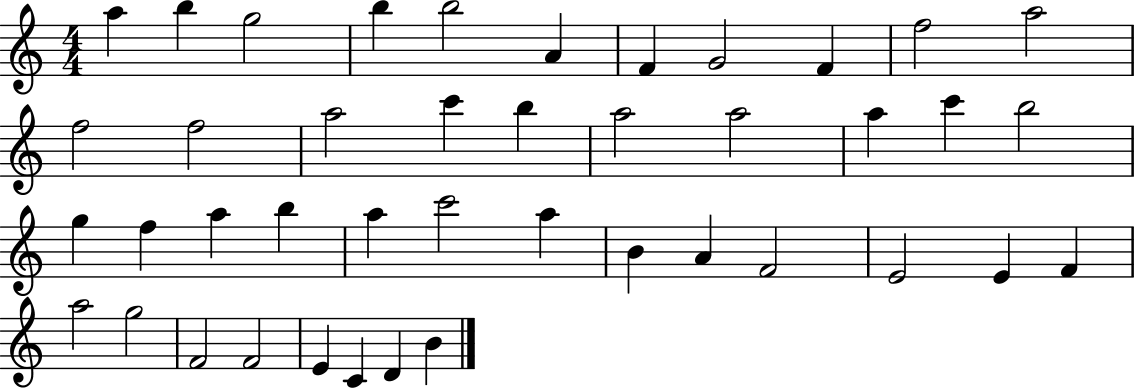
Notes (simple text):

A5/q B5/q G5/h B5/q B5/h A4/q F4/q G4/h F4/q F5/h A5/h F5/h F5/h A5/h C6/q B5/q A5/h A5/h A5/q C6/q B5/h G5/q F5/q A5/q B5/q A5/q C6/h A5/q B4/q A4/q F4/h E4/h E4/q F4/q A5/h G5/h F4/h F4/h E4/q C4/q D4/q B4/q